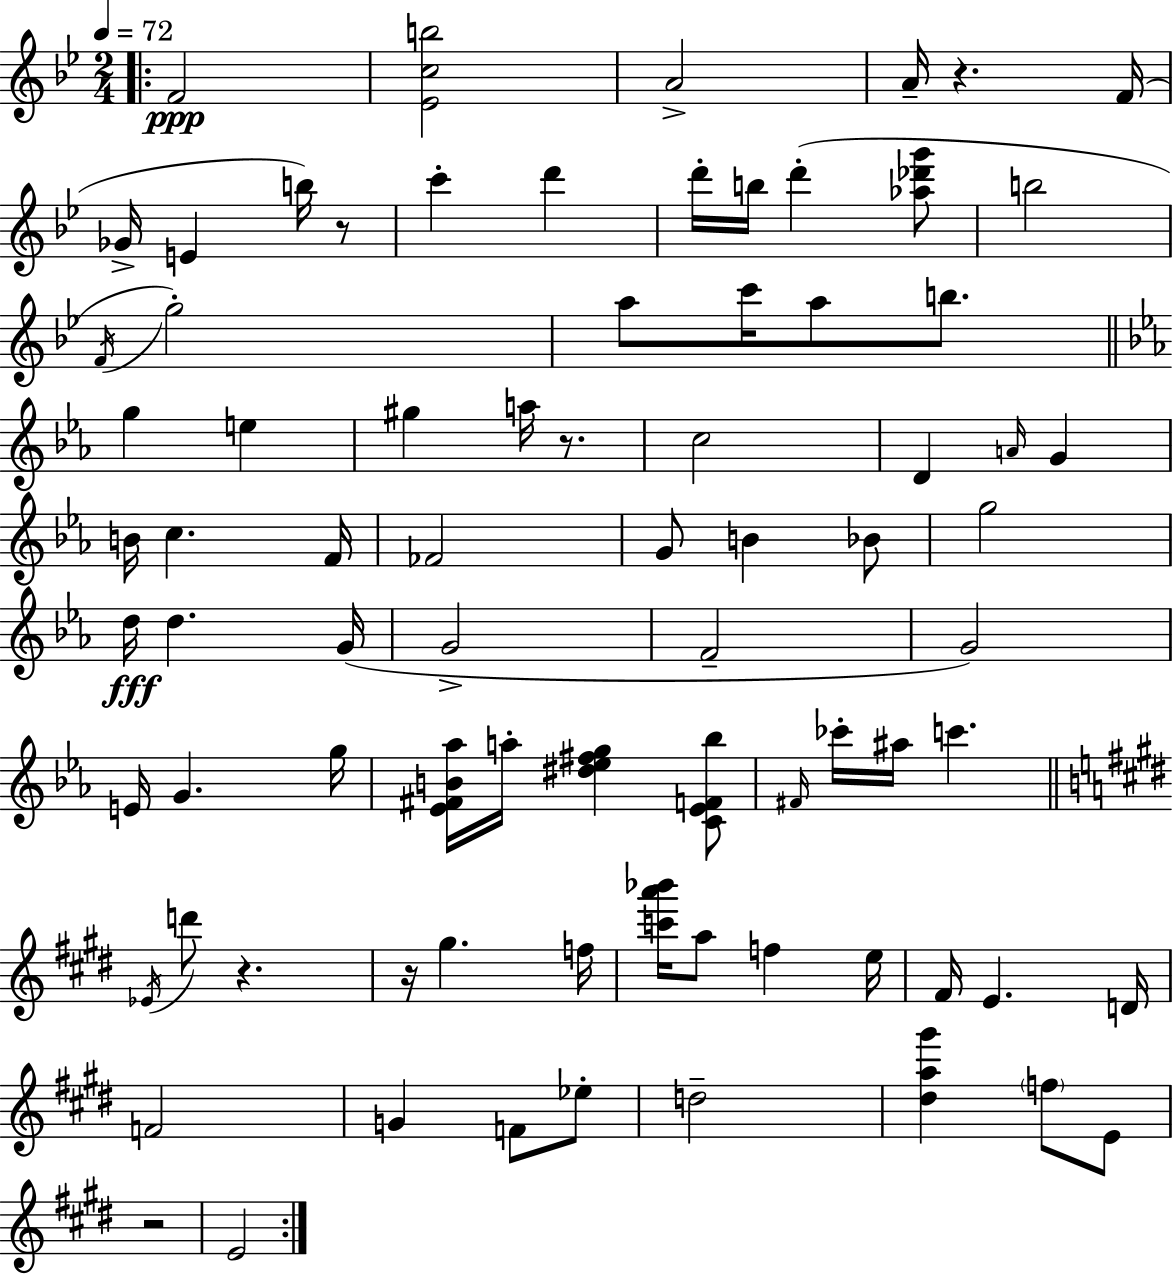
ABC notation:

X:1
T:
M:2/4
L:1/8
Q:1/4=72
K:Bb
|: !ppp!F4 | [Ec=b]4 | !accent!A4 | !tenuto!A/2 z3 (F/2 |
!accent!_G/2 =E2 =b/2) z | .c'2 d'2 | .d'/2 =b/2 (.d'2 [_a_d'g'] | =b4 |
{/F/2} .g4) | a c'/2 a =b3/2 ||
K:Cm
g2 =e2 | ^g2 =a/2 z3/2 | c4 | D2 {=A/2} G2 |
=B/2 c3 F/2 | _F4 | G =B2 _B | g4 |
!fff!d/2 d3 (G/2 | !accent!G4 | !tenuto!F4 | G4) |
=E/2 G3 g/2 | [E^F=Ba]/2 .=a/2 [^de^fg]2 [CE=F_b] | {^F/2} ._c'/2 ^a/2 =c'3 ||
K:E
{/_E/2} =d' z3 | z/2 g3 =f/2 | [=c'a'_b']/2 a =f2 e/2 | F/2 E3 =D/2 |
=F4 | =G2 =F ._e | !tenuto!=d4 | [dag']2 =f E |
z4 | E4 :|